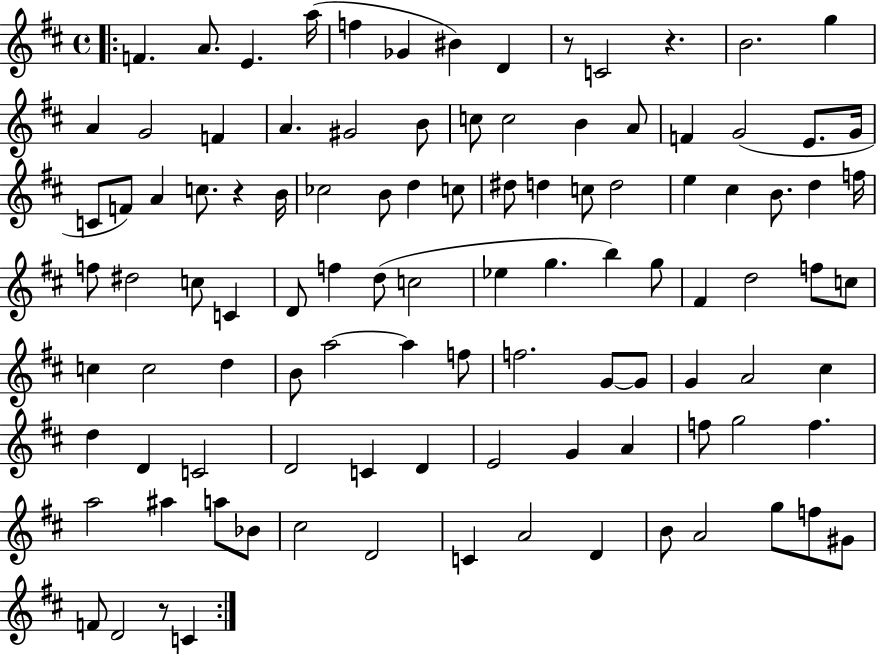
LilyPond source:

{
  \clef treble
  \time 4/4
  \defaultTimeSignature
  \key d \major
  \repeat volta 2 { \bar ".|:" f'4. a'8. e'4. a''16( | f''4 ges'4 bis'4) d'4 | r8 c'2 r4. | b'2. g''4 | \break a'4 g'2 f'4 | a'4. gis'2 b'8 | c''8 c''2 b'4 a'8 | f'4 g'2( e'8. g'16 | \break c'8 f'8) a'4 c''8. r4 b'16 | ces''2 b'8 d''4 c''8 | dis''8 d''4 c''8 d''2 | e''4 cis''4 b'8. d''4 f''16 | \break f''8 dis''2 c''8 c'4 | d'8 f''4 d''8( c''2 | ees''4 g''4. b''4) g''8 | fis'4 d''2 f''8 c''8 | \break c''4 c''2 d''4 | b'8 a''2~ a''4 f''8 | f''2. g'8~ g'8 | g'4 a'2 cis''4 | \break d''4 d'4 c'2 | d'2 c'4 d'4 | e'2 g'4 a'4 | f''8 g''2 f''4. | \break a''2 ais''4 a''8 bes'8 | cis''2 d'2 | c'4 a'2 d'4 | b'8 a'2 g''8 f''8 gis'8 | \break f'8 d'2 r8 c'4 | }
}